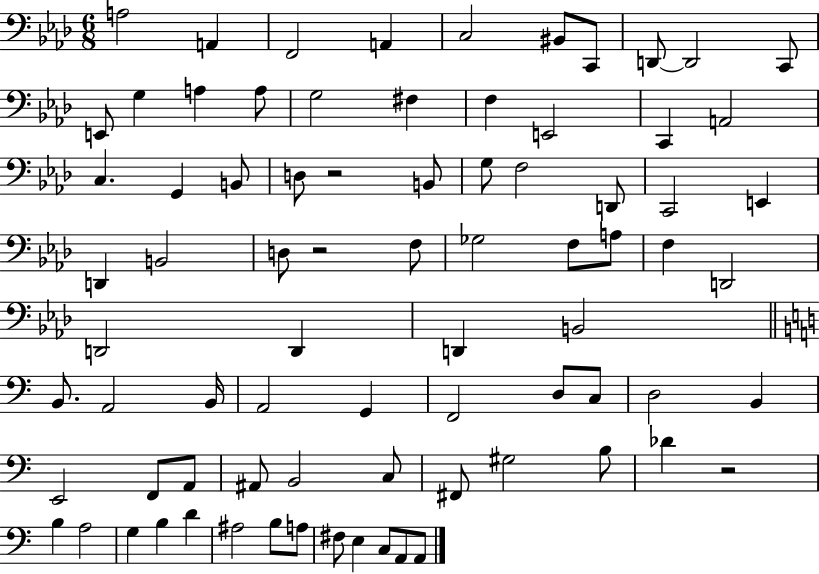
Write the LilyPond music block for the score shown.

{
  \clef bass
  \numericTimeSignature
  \time 6/8
  \key aes \major
  a2 a,4 | f,2 a,4 | c2 bis,8 c,8 | d,8~ d,2 c,8 | \break e,8 g4 a4 a8 | g2 fis4 | f4 e,2 | c,4 a,2 | \break c4. g,4 b,8 | d8 r2 b,8 | g8 f2 d,8 | c,2 e,4 | \break d,4 b,2 | d8 r2 f8 | ges2 f8 a8 | f4 d,2 | \break d,2 d,4 | d,4 b,2 | \bar "||" \break \key a \minor b,8. a,2 b,16 | a,2 g,4 | f,2 d8 c8 | d2 b,4 | \break e,2 f,8 a,8 | ais,8 b,2 c8 | fis,8 gis2 b8 | des'4 r2 | \break b4 a2 | g4 b4 d'4 | ais2 b8 a8 | fis8 e4 c8 a,8 a,8 | \break \bar "|."
}